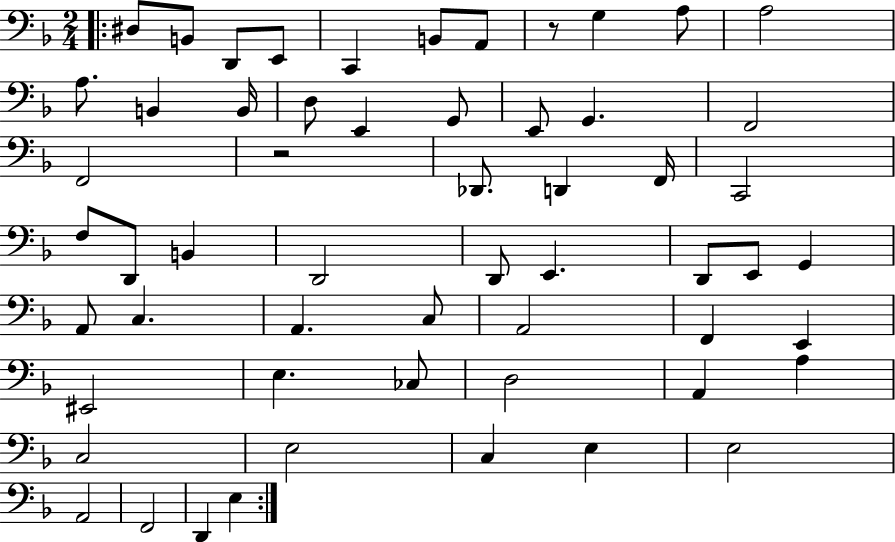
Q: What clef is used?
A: bass